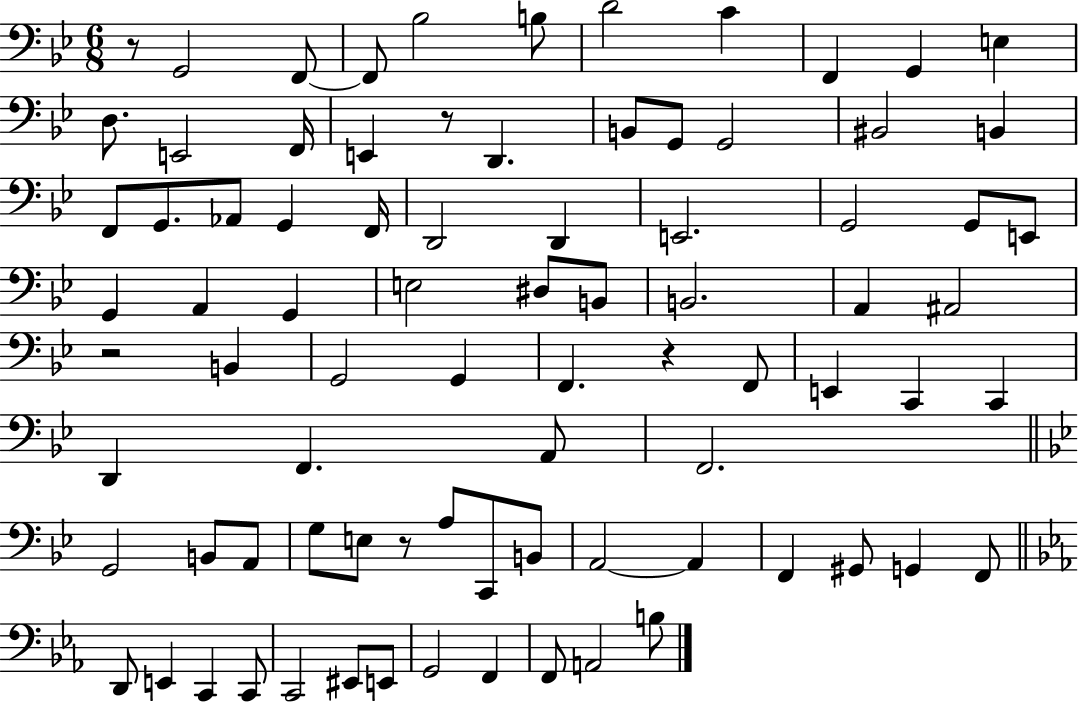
X:1
T:
M:6/8
L:1/8
K:Bb clef=bass
z G,,4 F,,- | F,, B,4 =B, | D4 C2 | F,,2 G,,2 =E,2 |
D,3/2 =E,,4 F,,/2 | =E,,2 z D,,3 | =B,, G,, G,,4 | ^B,,4 =B,,2 |
F,, G,,3/2 _A,, G,,2 F,,/2 | D,,4 D,,2 | =E,,6 | G,,4 G,, =E,, |
G,,2 A,,2 G,,2 | =E,4 ^D, =B,, | =B,,6 | A,,2 ^A,,4 |
z4 =B,,2 | G,,4 G,,2 | F,,3 z2 F,, | =E,,2 C,,2 C,,2 |
D,,2 F,,3 A,, | F,,6 ||
K:Bb clef=bass
G,,4 =B,, A,, | G, =E, z A, C,, =B,, | A,,4- A,,2 | F,,2 ^G,, =G,,2 F,, ||
K:Eb clef=bass
D,, =E,,2 C,,2 C,, | C,,4 ^E,, =E,, | G,,4 F,,2 | F,, =A,,4 =B, |]